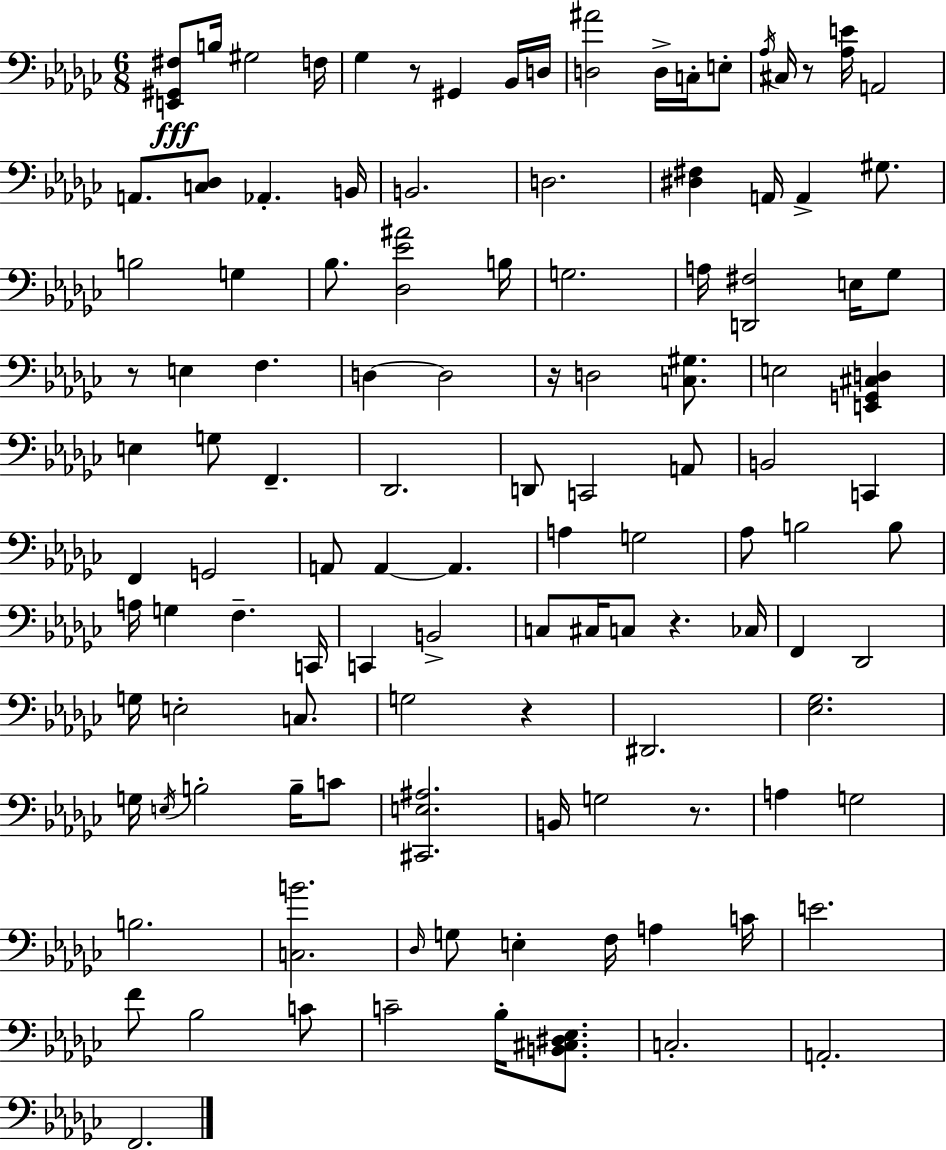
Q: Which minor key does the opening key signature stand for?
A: Eb minor